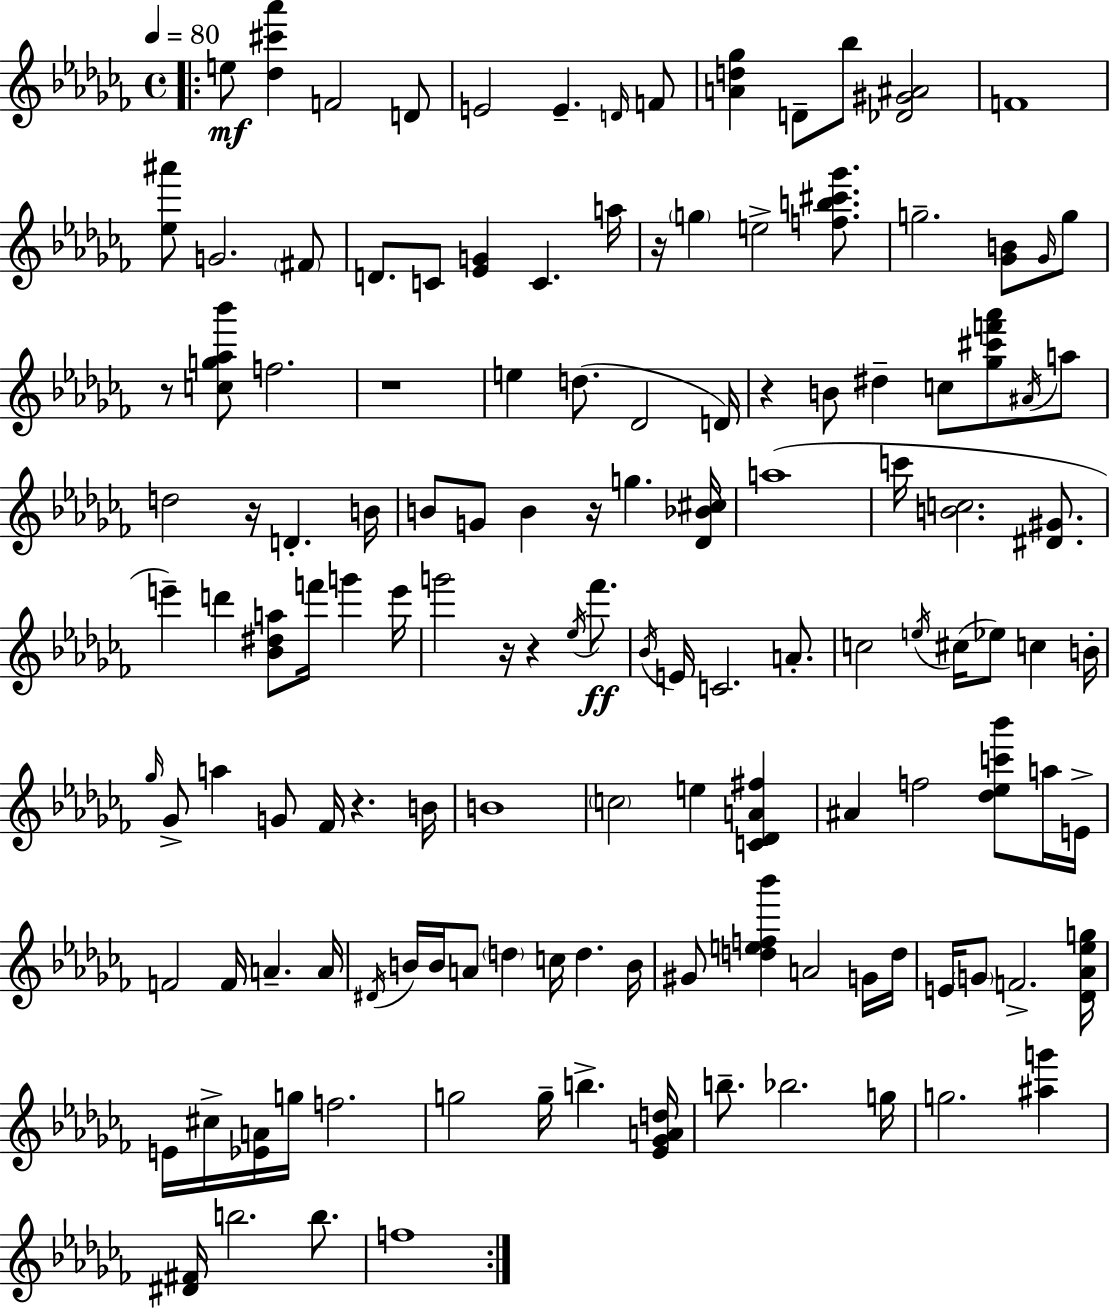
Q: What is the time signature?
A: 4/4